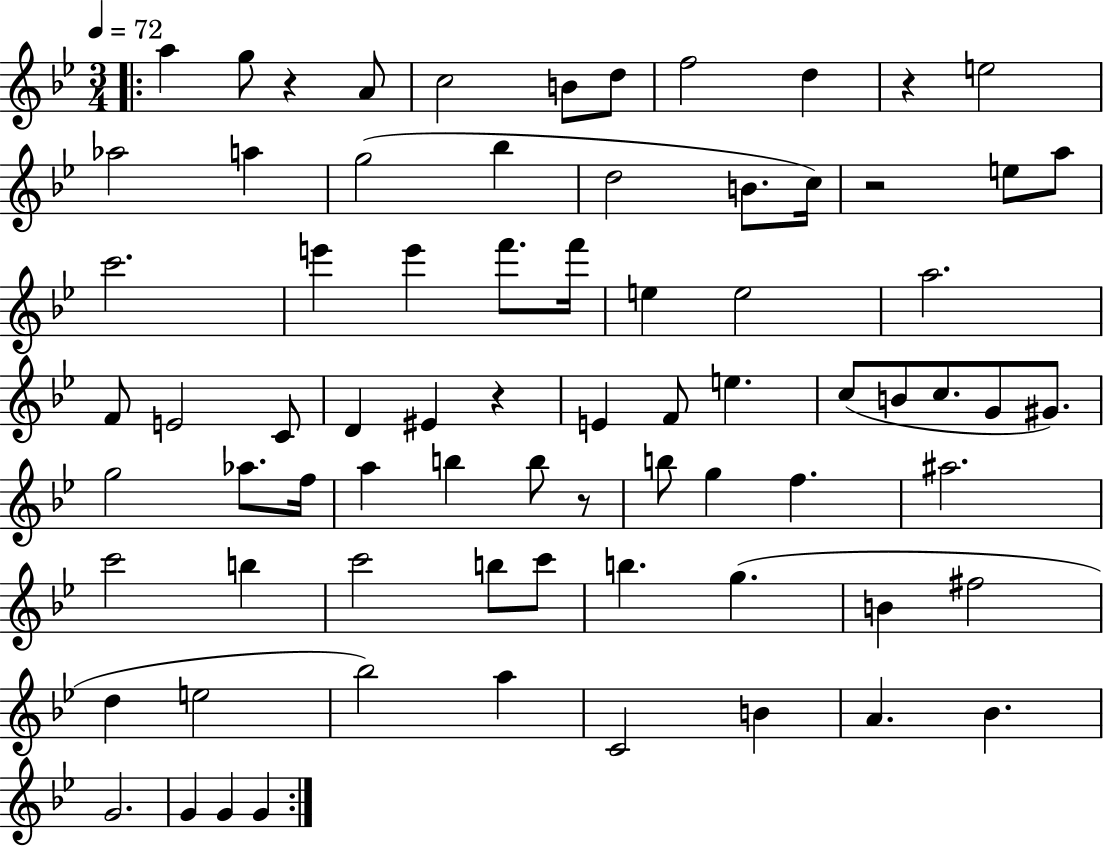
A5/q G5/e R/q A4/e C5/h B4/e D5/e F5/h D5/q R/q E5/h Ab5/h A5/q G5/h Bb5/q D5/h B4/e. C5/s R/h E5/e A5/e C6/h. E6/q E6/q F6/e. F6/s E5/q E5/h A5/h. F4/e E4/h C4/e D4/q E#4/q R/q E4/q F4/e E5/q. C5/e B4/e C5/e. G4/e G#4/e. G5/h Ab5/e. F5/s A5/q B5/q B5/e R/e B5/e G5/q F5/q. A#5/h. C6/h B5/q C6/h B5/e C6/e B5/q. G5/q. B4/q F#5/h D5/q E5/h Bb5/h A5/q C4/h B4/q A4/q. Bb4/q. G4/h. G4/q G4/q G4/q